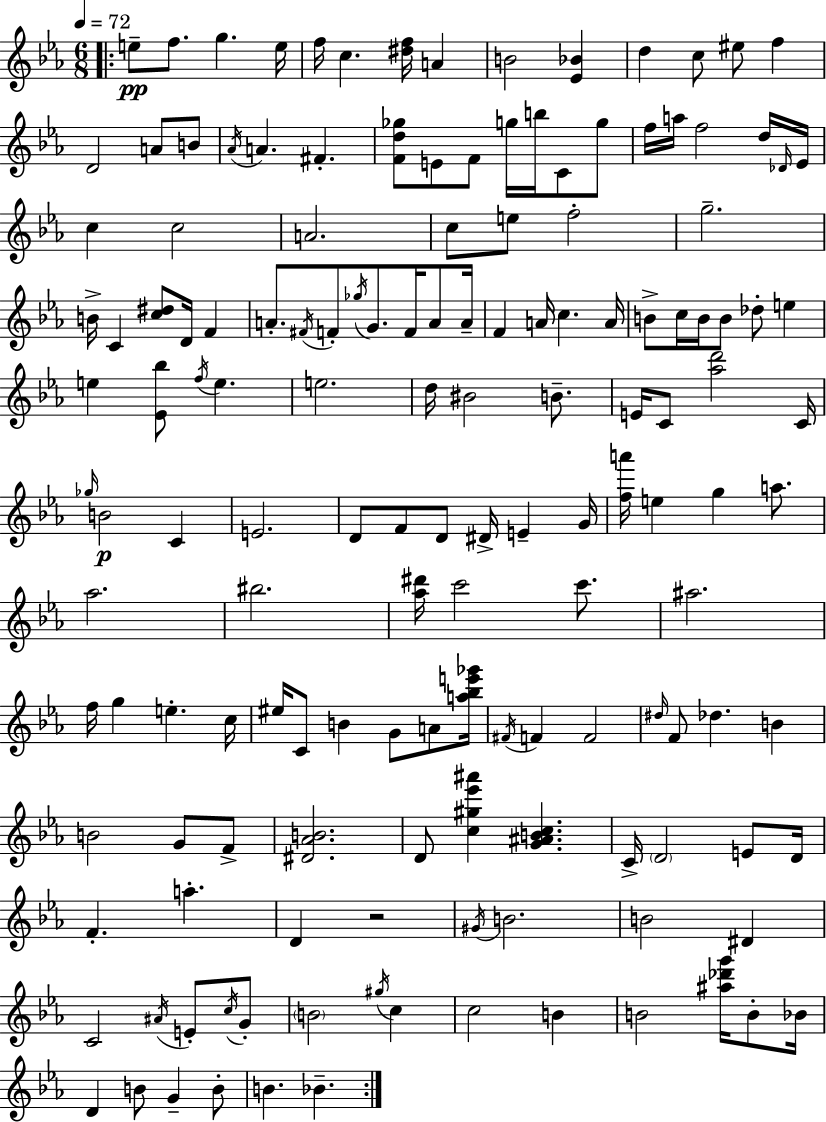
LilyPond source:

{
  \clef treble
  \numericTimeSignature
  \time 6/8
  \key c \minor
  \tempo 4 = 72
  \repeat volta 2 { \bar ".|:" e''8--\pp f''8. g''4. e''16 | f''16 c''4. <dis'' f''>16 a'4 | b'2 <ees' bes'>4 | d''4 c''8 eis''8 f''4 | \break d'2 a'8 b'8 | \acciaccatura { aes'16 } a'4. fis'4.-. | <f' d'' ges''>8 e'8 f'8 g''16 b''16 c'8 g''8 | f''16 a''16 f''2 d''16 \grace { des'16 } ees'16 | \break c''4 c''2 | a'2. | c''8 e''8 f''2-. | g''2.-- | \break b'16-> c'4 <c'' dis''>8 d'16 f'4 | a'8.-. \acciaccatura { fis'16 } f'8-. \acciaccatura { ges''16 } g'8. f'16 a'8 a'16-- | f'4 a'16 c''4. a'16 | b'8-> c''16 b'16 b'8 des''8-. e''4 | \break e''4 <ees' bes''>8 \acciaccatura { f''16 } e''4. | e''2. | d''16 bis'2 b'8.-- | e'16 c'8 <aes'' d'''>2 c'16 | \break \grace { ges''16 }\p b'2 c'4 | e'2. | d'8 f'8 d'8 dis'16-> e'4-- g'16 | <f'' a'''>16 e''4 g''4 a''8. | \break aes''2. | bis''2. | <aes'' dis'''>16 c'''2 c'''8. | ais''2. | \break f''16 g''4 e''4.-. c''16 | eis''16 c'8 b'4 g'8 a'8 <a'' bes'' e''' ges'''>16 | \acciaccatura { fis'16 } f'4 f'2 | \grace { dis''16 } f'8 des''4. b'4 | \break b'2 g'8 f'8-> | <dis' aes' b'>2. | d'8 <c'' gis'' ees''' ais'''>4 <g' ais' b' c''>4. | c'16-> \parenthesize d'2 e'8 d'16 | \break f'4.-. a''4.-. | d'4 r2 | \acciaccatura { gis'16 } b'2. | b'2 dis'4 | \break c'2 \acciaccatura { ais'16 } e'8-. \acciaccatura { c''16 } g'8-. | \parenthesize b'2 \acciaccatura { gis''16 } c''4 | c''2 b'4 | b'2 <ais'' des''' g'''>16 b'8-. bes'16 | \break d'4 b'8 g'4-- b'8-. | b'4. bes'4.-- | }
}